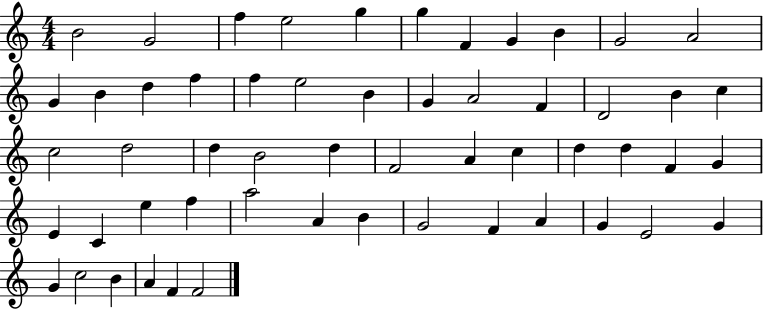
B4/h G4/h F5/q E5/h G5/q G5/q F4/q G4/q B4/q G4/h A4/h G4/q B4/q D5/q F5/q F5/q E5/h B4/q G4/q A4/h F4/q D4/h B4/q C5/q C5/h D5/h D5/q B4/h D5/q F4/h A4/q C5/q D5/q D5/q F4/q G4/q E4/q C4/q E5/q F5/q A5/h A4/q B4/q G4/h F4/q A4/q G4/q E4/h G4/q G4/q C5/h B4/q A4/q F4/q F4/h